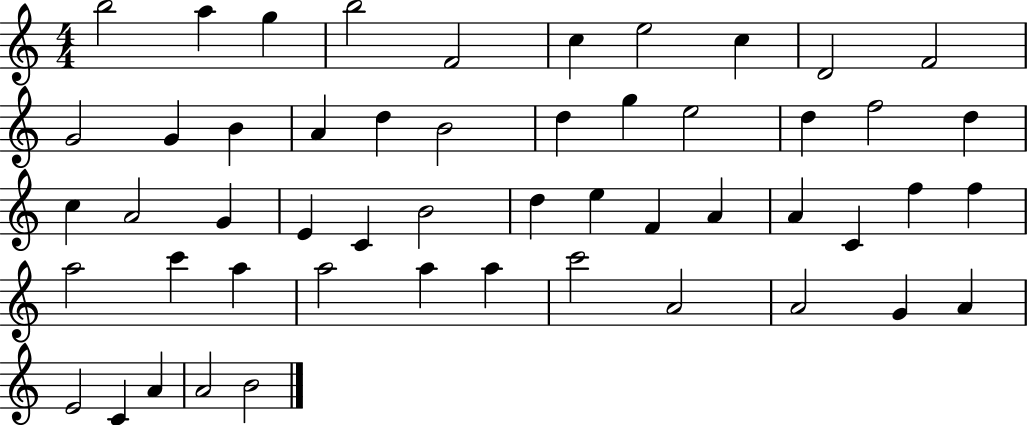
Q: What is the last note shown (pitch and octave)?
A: B4